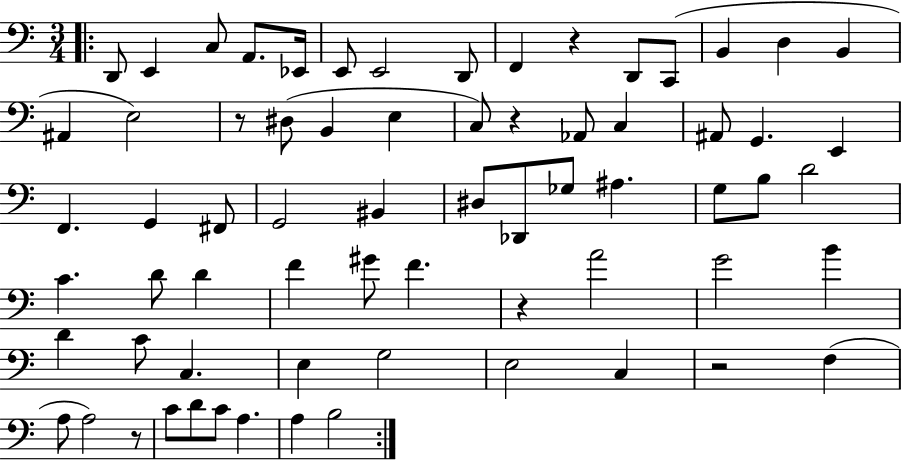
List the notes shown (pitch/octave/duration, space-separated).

D2/e E2/q C3/e A2/e. Eb2/s E2/e E2/h D2/e F2/q R/q D2/e C2/e B2/q D3/q B2/q A#2/q E3/h R/e D#3/e B2/q E3/q C3/e R/q Ab2/e C3/q A#2/e G2/q. E2/q F2/q. G2/q F#2/e G2/h B#2/q D#3/e Db2/e Gb3/e A#3/q. G3/e B3/e D4/h C4/q. D4/e D4/q F4/q G#4/e F4/q. R/q A4/h G4/h B4/q D4/q C4/e C3/q. E3/q G3/h E3/h C3/q R/h F3/q A3/e A3/h R/e C4/e D4/e C4/e A3/q. A3/q B3/h